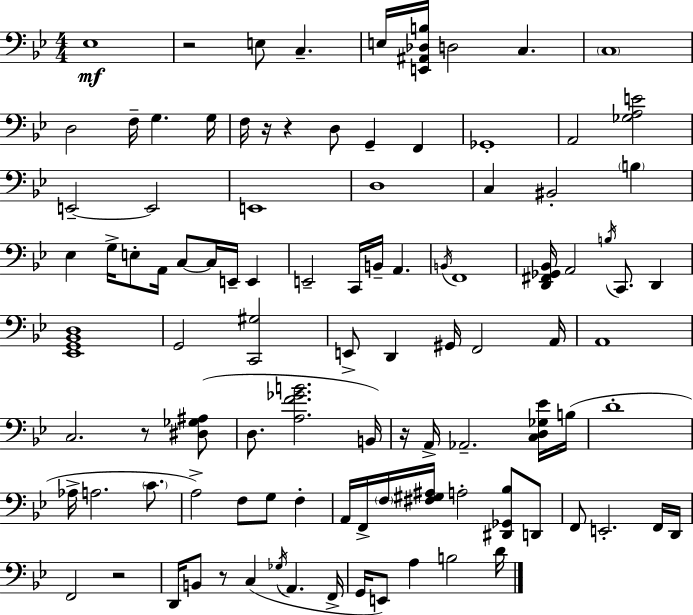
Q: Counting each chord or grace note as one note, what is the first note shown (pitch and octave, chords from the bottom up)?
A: Eb3